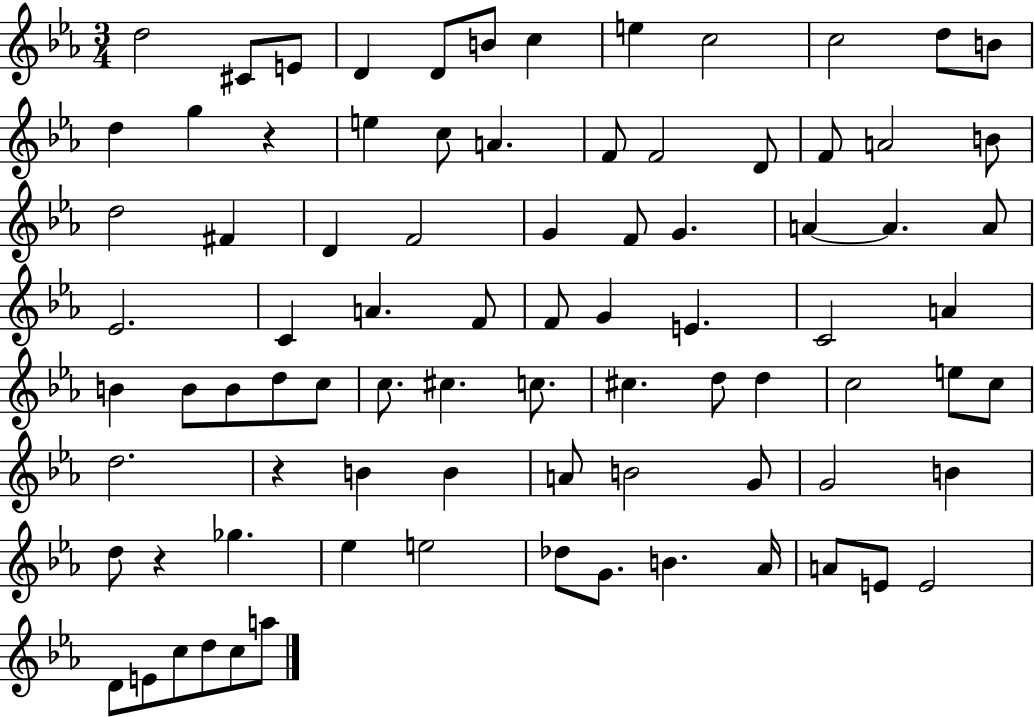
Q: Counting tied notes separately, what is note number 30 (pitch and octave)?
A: G4